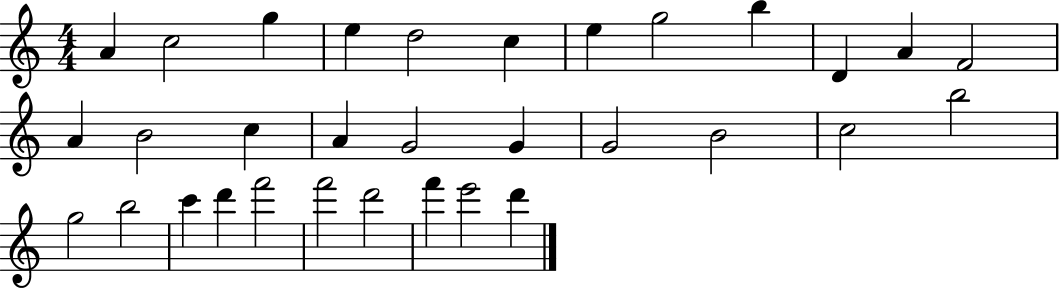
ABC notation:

X:1
T:
M:4/4
L:1/8
K:C
A2 c4 g2 | e2 d4 c2 | e2 g4 b2 | D2 A2 F4 |
A2 B4 c2 | A2 G4 G2 | G4 B4 | c4 b4 |
g4 b4 | c'2 d'2 f'4 | f'4 d'4 | f'2 e'4 d'2 |]